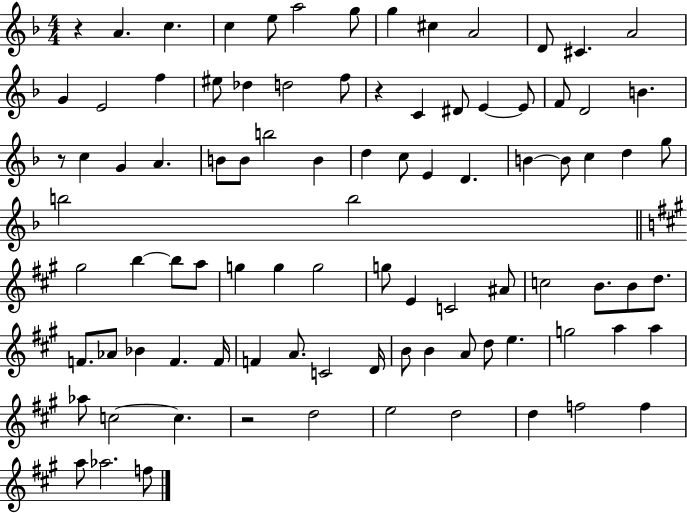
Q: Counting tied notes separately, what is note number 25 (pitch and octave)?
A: D4